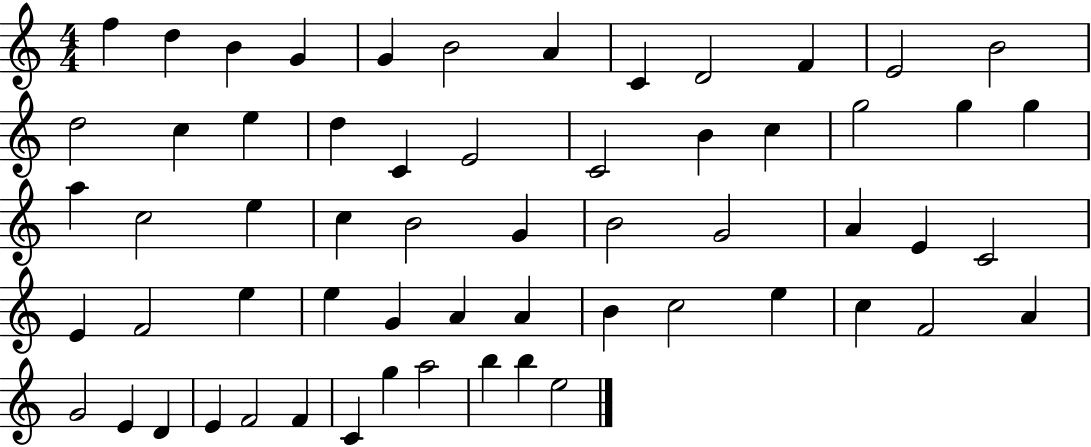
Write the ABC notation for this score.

X:1
T:
M:4/4
L:1/8
K:C
f2 d2 B2 G2 | G2 B4 A2 | C2 D4 F2 | E4 B4 |
d4 c2 e2 | d2 C2 E4 | C4 B2 c2 | g4 g2 g2 |
a2 c4 e2 | c2 B4 G2 | B4 G4 | A2 E2 C4 |
E2 F4 e2 | e2 G2 A2 A2 | B2 c4 e2 | c2 F4 A2 |
G4 E2 D2 | E2 F4 F2 | C2 g2 a4 | b2 b2 e4 |]